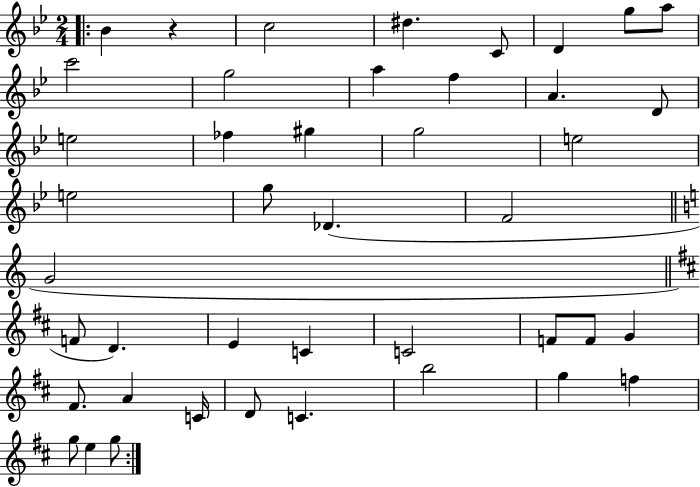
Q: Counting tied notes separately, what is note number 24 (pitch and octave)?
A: F4